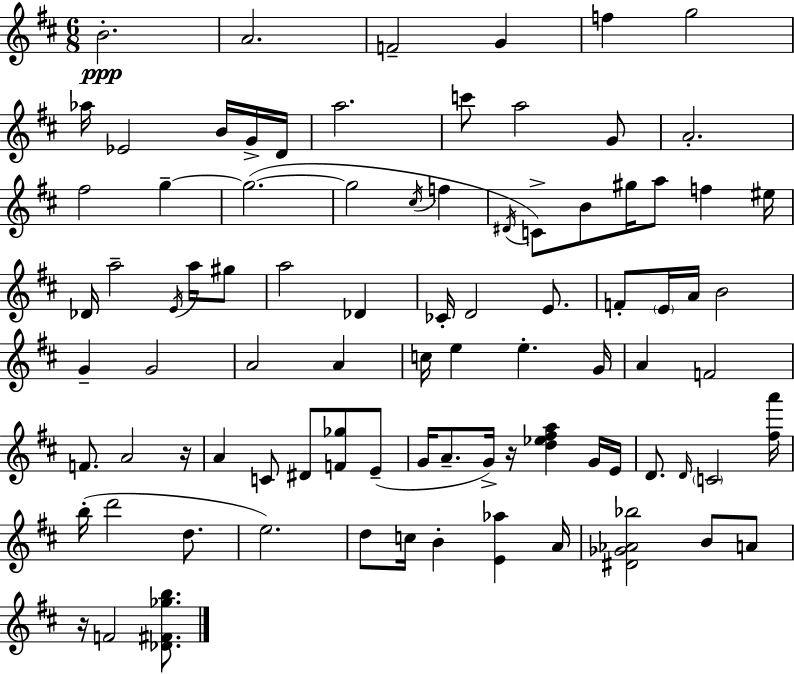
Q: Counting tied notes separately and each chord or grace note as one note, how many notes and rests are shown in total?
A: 87